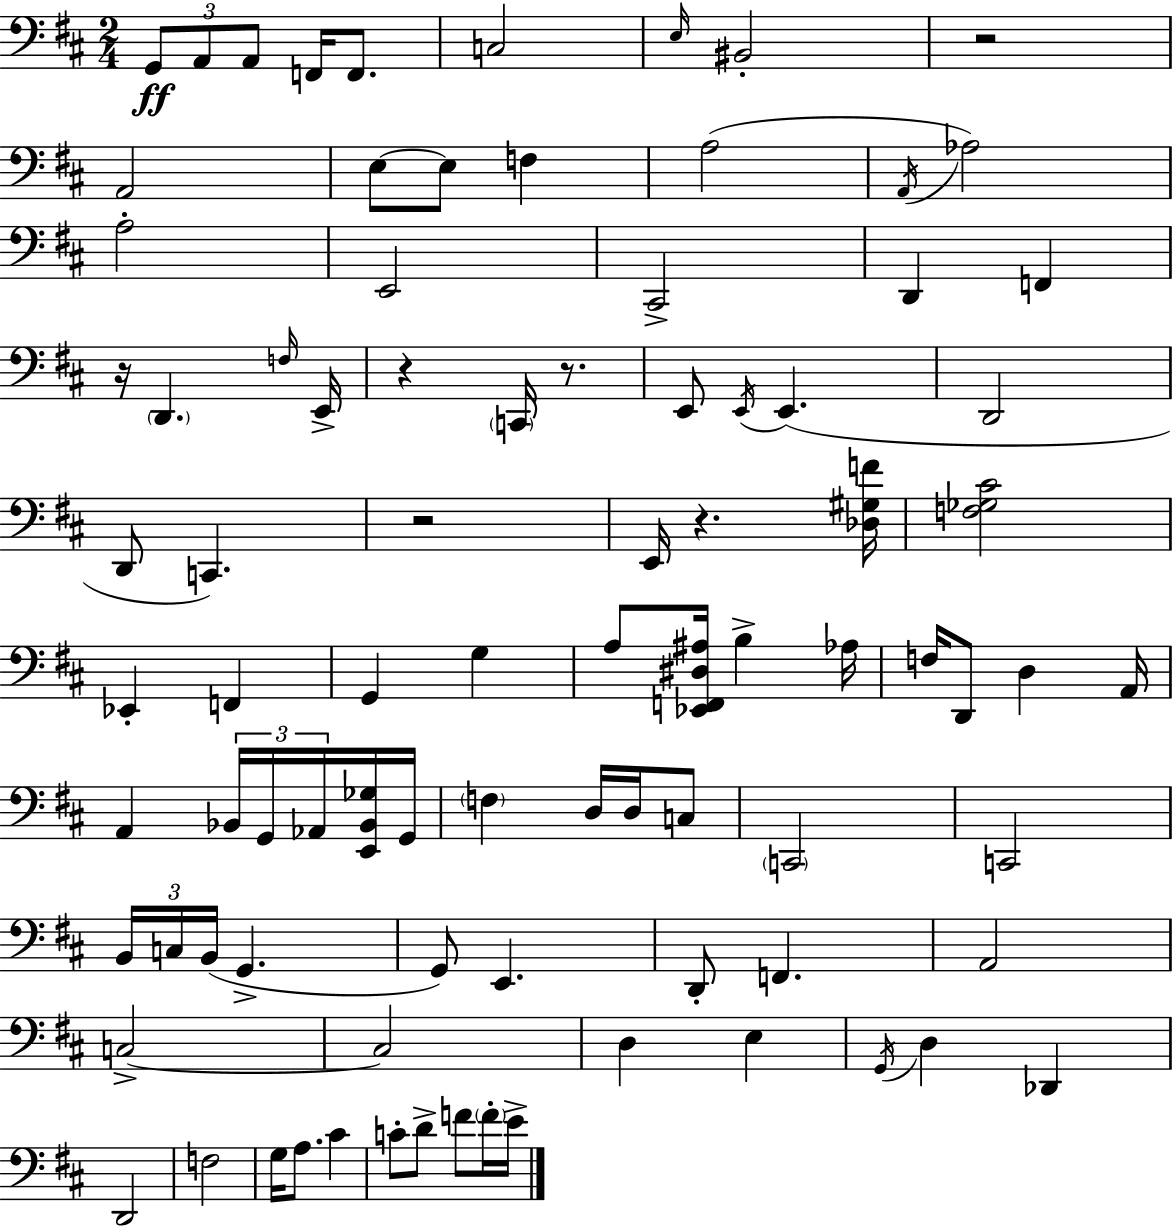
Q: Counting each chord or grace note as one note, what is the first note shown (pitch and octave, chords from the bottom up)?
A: G2